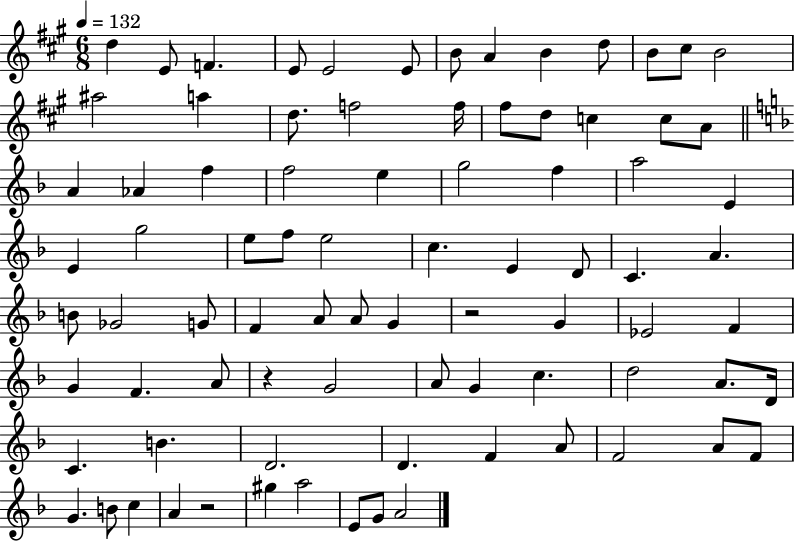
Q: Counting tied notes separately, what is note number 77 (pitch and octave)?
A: A5